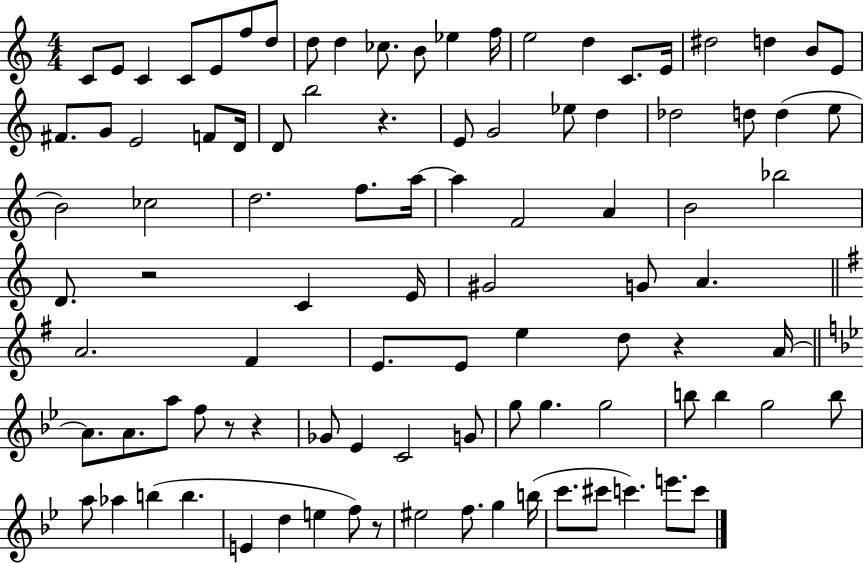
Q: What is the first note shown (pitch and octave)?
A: C4